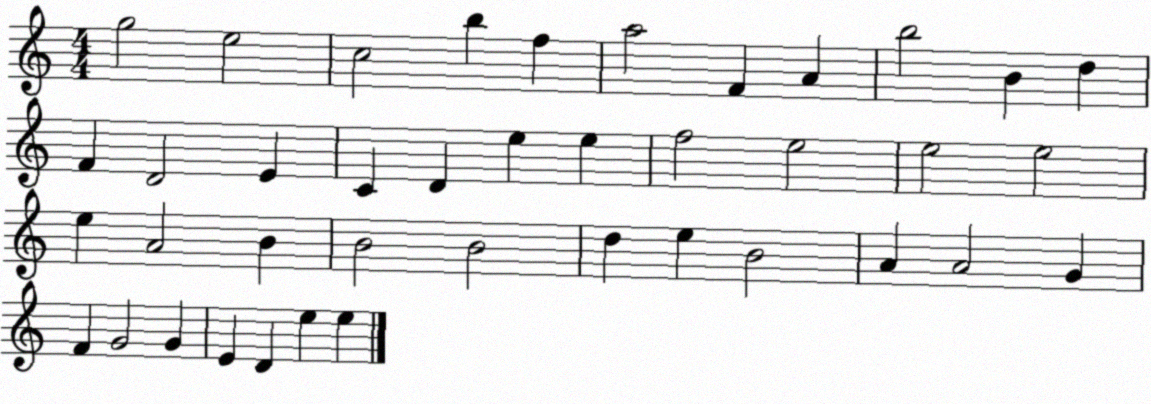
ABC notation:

X:1
T:
M:4/4
L:1/8
K:C
g4 e4 | c4 b2 f2 | a4 F2 A2 | b4 B2 d2 |
F2 D4 E2 | C2 D2 e2 e2 | f4 e4 | e4 e4 |
e2 A4 B2 | B4 B4 | d2 e2 B4 | A2 A4 G2 |
F2 G4 G2 | E2 D2 e2 e2 |]